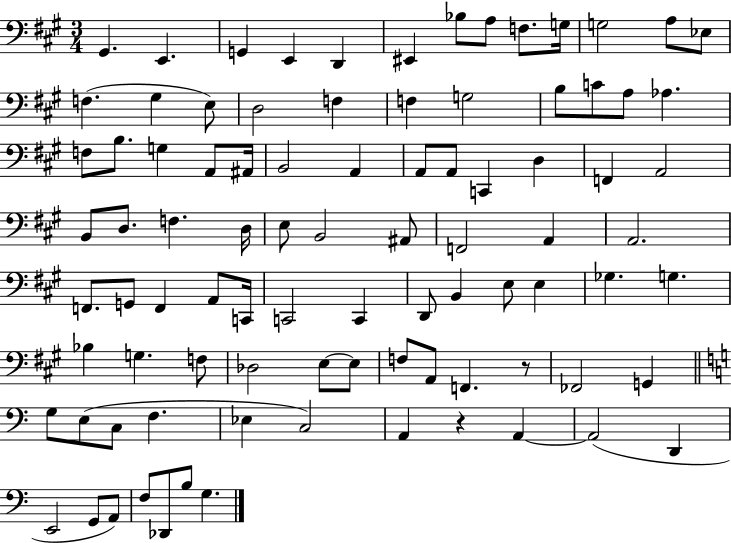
G#2/q. E2/q. G2/q E2/q D2/q E#2/q Bb3/e A3/e F3/e. G3/s G3/h A3/e Eb3/e F3/q. G#3/q E3/e D3/h F3/q F3/q G3/h B3/e C4/e A3/e Ab3/q. F3/e B3/e. G3/q A2/e A#2/s B2/h A2/q A2/e A2/e C2/q D3/q F2/q A2/h B2/e D3/e. F3/q. D3/s E3/e B2/h A#2/e F2/h A2/q A2/h. F2/e. G2/e F2/q A2/e C2/s C2/h C2/q D2/e B2/q E3/e E3/q Gb3/q. G3/q. Bb3/q G3/q. F3/e Db3/h E3/e E3/e F3/e A2/e F2/q. R/e Fb2/h G2/q G3/e E3/e C3/e F3/q. Eb3/q C3/h A2/q R/q A2/q A2/h D2/q E2/h G2/e A2/e F3/e Db2/e B3/e G3/q.